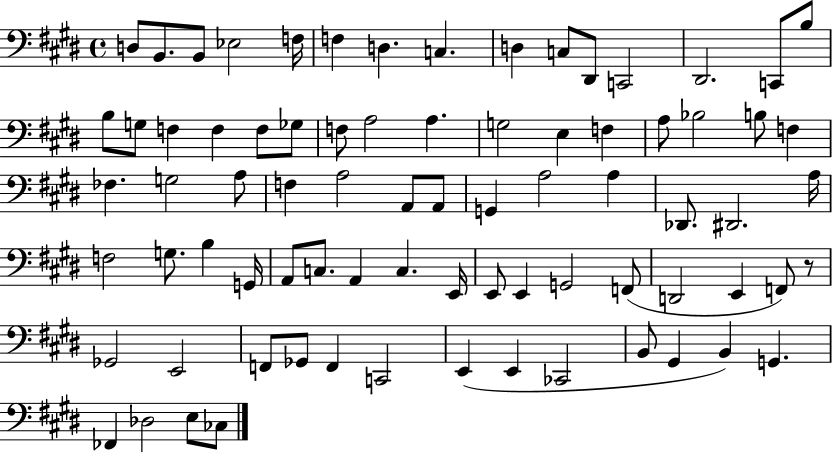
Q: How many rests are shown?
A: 1